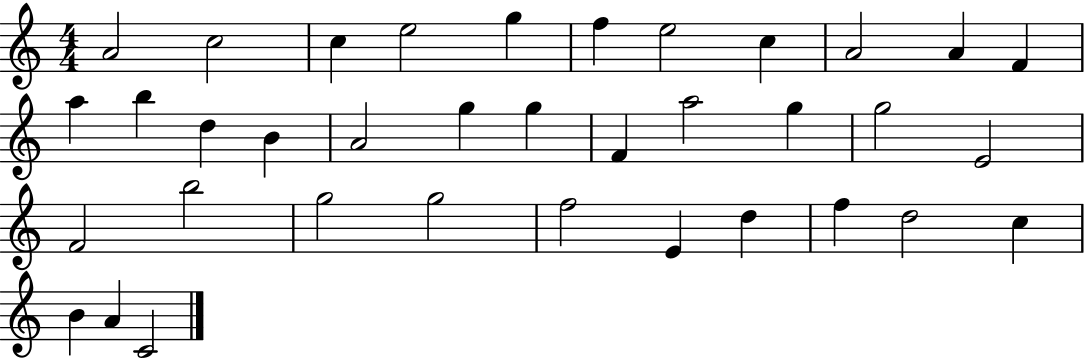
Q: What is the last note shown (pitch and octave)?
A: C4